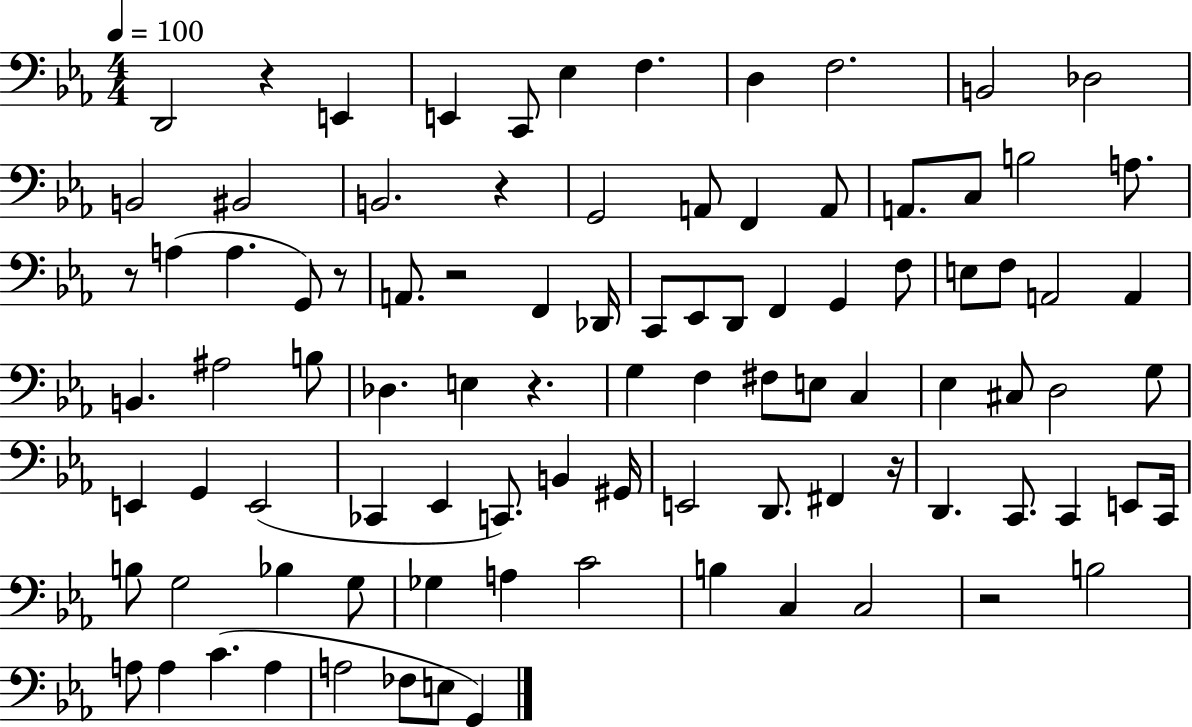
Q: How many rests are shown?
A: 8